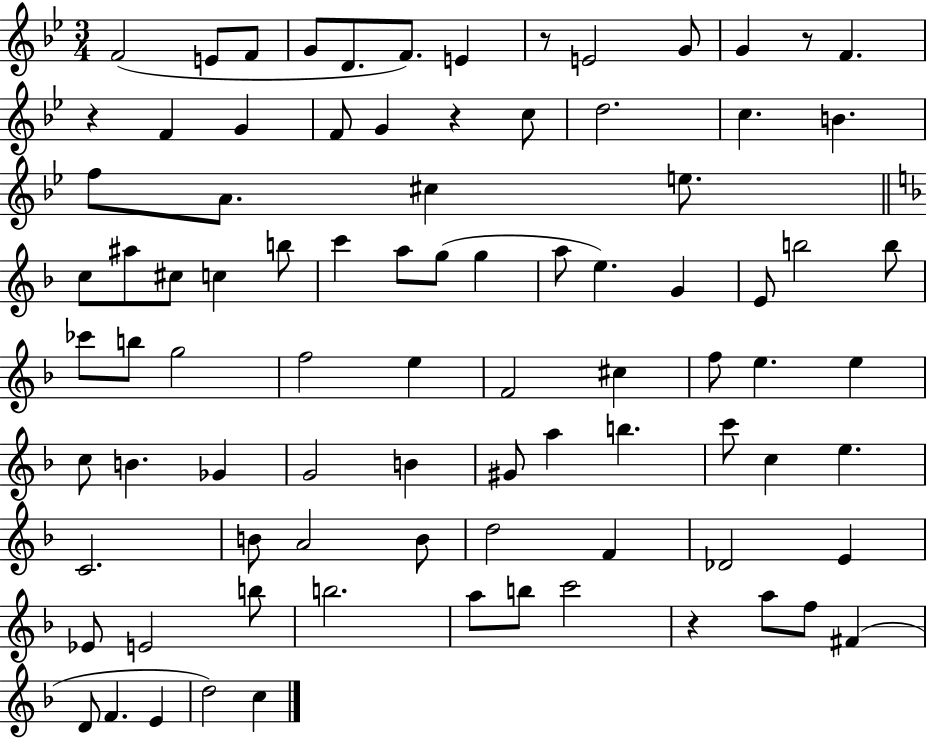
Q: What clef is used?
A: treble